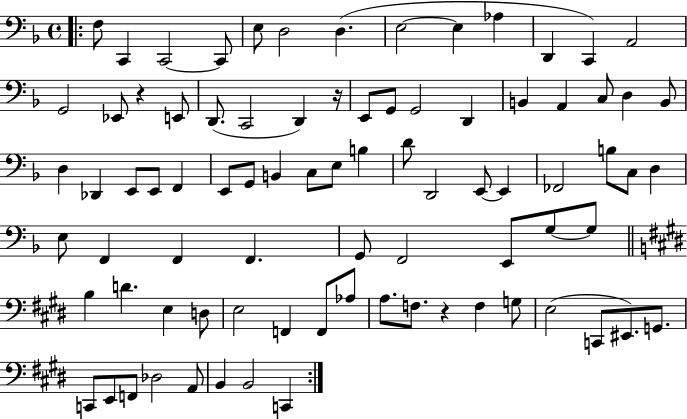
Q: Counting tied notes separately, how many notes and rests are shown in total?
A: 83